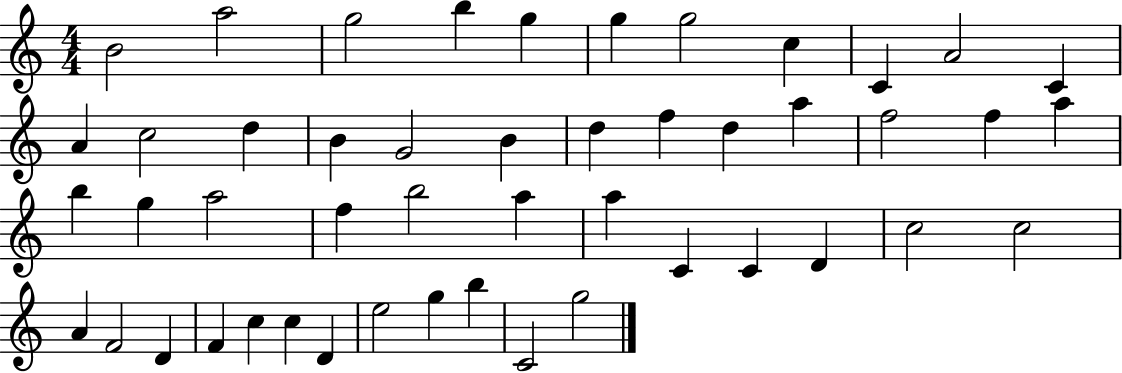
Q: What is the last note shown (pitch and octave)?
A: G5